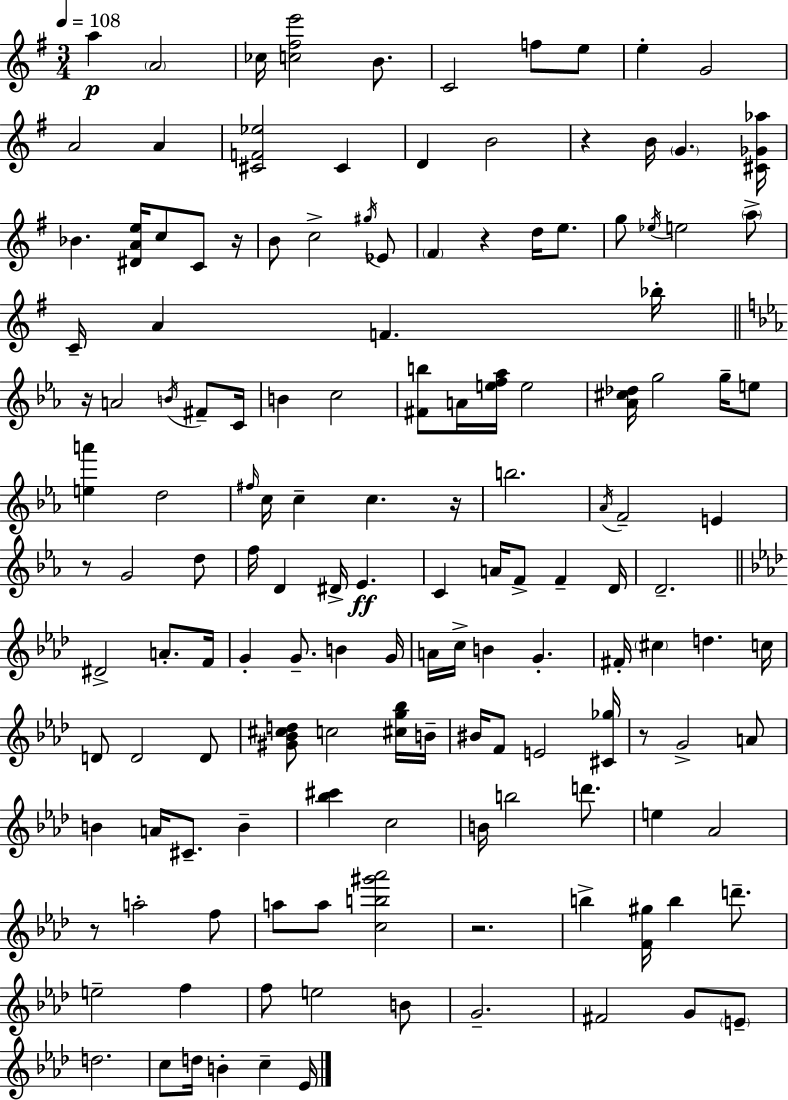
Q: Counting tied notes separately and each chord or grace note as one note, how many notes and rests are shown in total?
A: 146